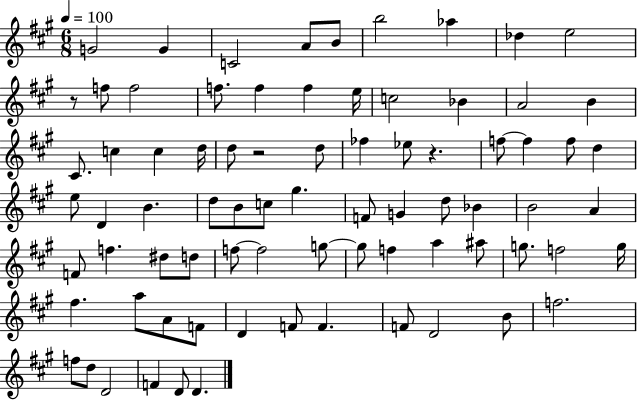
G4/h G4/q C4/h A4/e B4/e B5/h Ab5/q Db5/q E5/h R/e F5/e F5/h F5/e. F5/q F5/q E5/s C5/h Bb4/q A4/h B4/q C#4/e. C5/q C5/q D5/s D5/e R/h D5/e Fb5/q Eb5/e R/q. F5/e F5/q F5/e D5/q E5/e D4/q B4/q. D5/e B4/e C5/e G#5/q. F4/e G4/q D5/e Bb4/q B4/h A4/q F4/e F5/q. D#5/e D5/e F5/e F5/h G5/e G5/e F5/q A5/q A#5/e G5/e. F5/h G5/s F#5/q. A5/e A4/e F4/e D4/q F4/e F4/q. F4/e D4/h B4/e F5/h. F5/e D5/e D4/h F4/q D4/e D4/q.